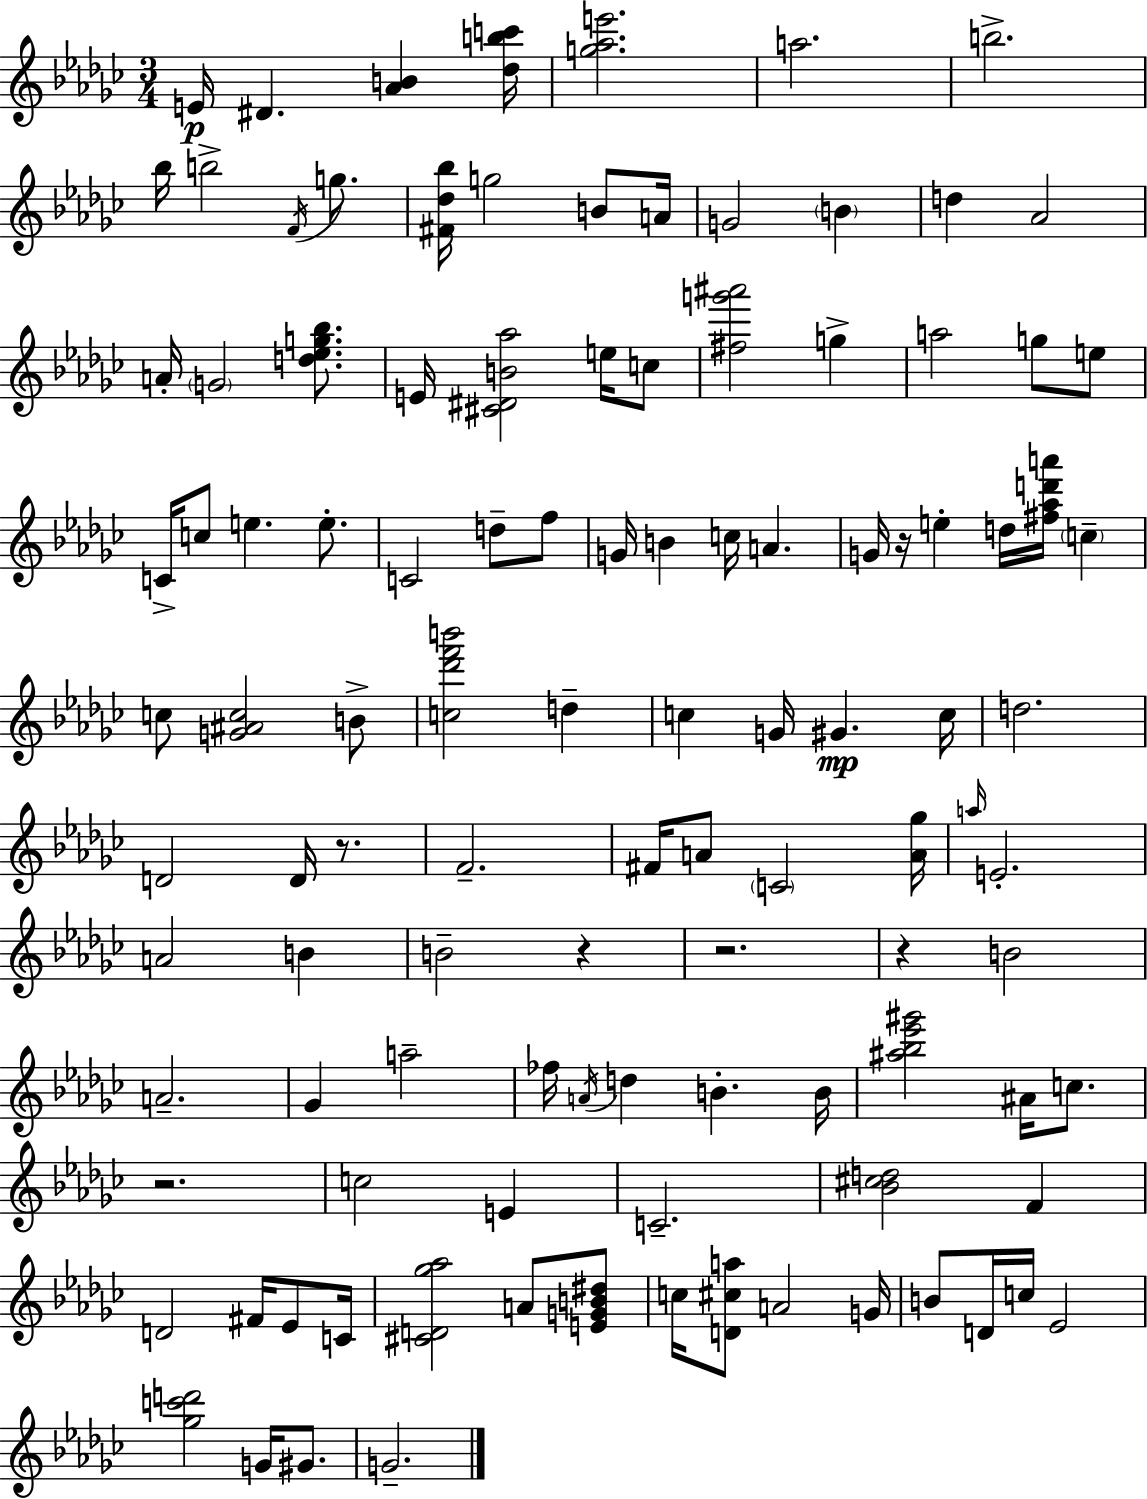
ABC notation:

X:1
T:
M:3/4
L:1/8
K:Ebm
!p!=E/2 ^D3 [A=B]2 [_d=b=c']/2 | [=ga=e']6 | =a6 | !accent!=b6 |
b/2 !accent!=b4 {/F/2} =g3/2 | [^Fdb]/2 =g4 =B =A/2 | =G4 =B2 | =d2 A4 |
.=A/2 =G4 [=de=gb]3/2 | =E/2 [^C^D=Ba]4 =e/2 =c | [^f=g'^a']4 !accent!=g2 | =a4 =g =e |
!accent!=C/2 =c =e3 .=e3/2 | =C4 !tenuto!=d f | =G/2 =B2 =c/2 =A3 | =G/2 z/2 .=e2 =d/2 [^fa=d'=a']/2 !tenuto!=c2 |
=c [=G^A=c]4 !accent!=B | [=cd'f'=b']4 !tenuto!=d2 | =c2 =G/2 !mp!^G3 =c/2 | =d6 |
=D4 =D/2 z3/2 | !tenuto!F6 | ^F/2 =A =C4 [=Ag]/2 | {=a/2} .=E6 |
=A4 =B2 | !tenuto!=B4 z2 | z6 | z2 =B4 |
!tenuto!=A6 | G2 !tenuto!=a4 | _f/2 {/=A/2} =d2 .=B3 =B/2 | [^abe'^g']4 ^A/2 =c3/2 |
z6 | =c4 =E2 | !tenuto!=C6 | [B^c=d]4 F2 |
=D4 ^F/2 E =C/2 | [^C=Dga]4 =A [=E=G=B^d] | =c/2 [=D^c=a] =A4 =G/2 | =B =D/2 =c/2 E4 |
[g=c'=d']4 =G/2 ^G3/2 | !tenuto!=G6 |]